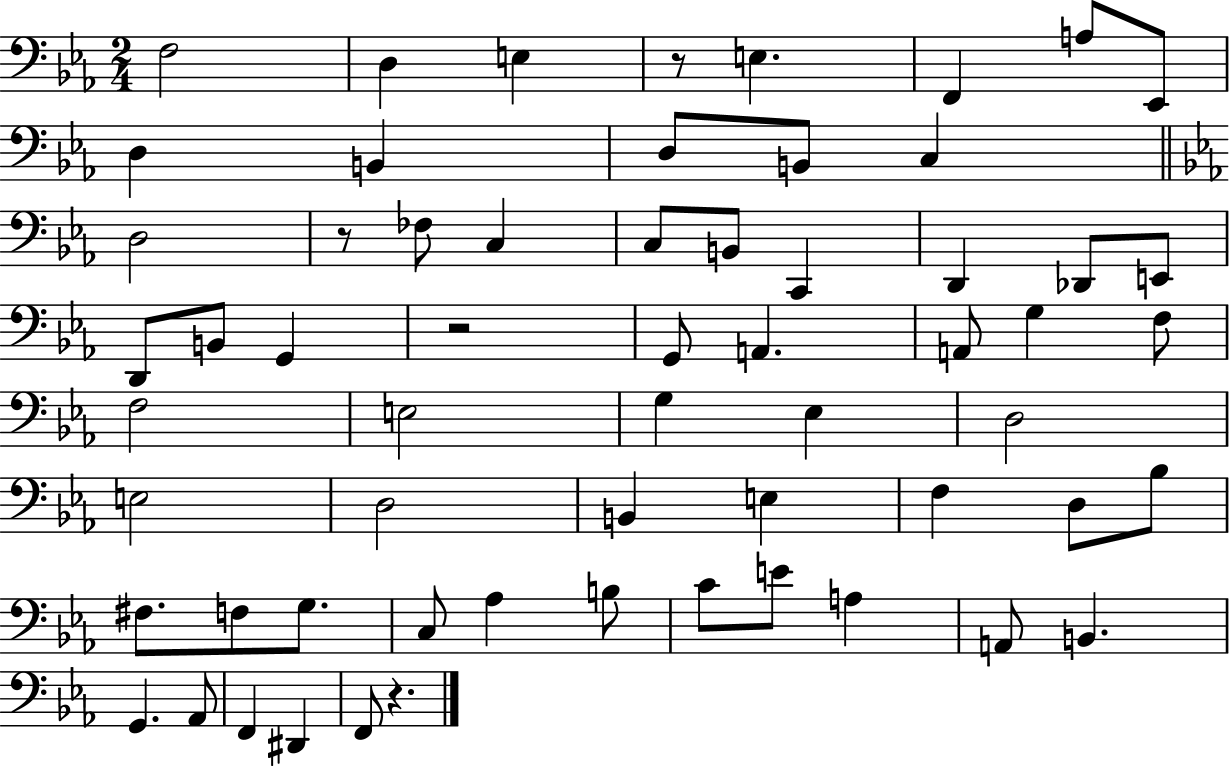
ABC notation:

X:1
T:
M:2/4
L:1/8
K:Eb clef=bass
F,4 | D,2 =E,2 | z =E,3 | F,,2 =A, E,, |
D,2 =B,,2 | D, =B,, C,2 ||
K:Eb clef=bass
D,4 | z _F, C,2 | C, =B,, C,,2 | D,,2 _D,, =E,, |
D,, =B,, G,,2 | z4 | G,, =A,,3 | =A,, G,2 F, |
F,4 | =E,4 | G,2 E,2 | D,4 |
=E,4 | D,4 | =B,,2 =E,2 | F,2 D, B, |
^F,3/2 =F, G,3/2 | C, A,2 =B, | C =E =A,2 | =A,, =B,,3 |
G,,3 A,, | F,,2 ^D,,2 | F,, z3 |]